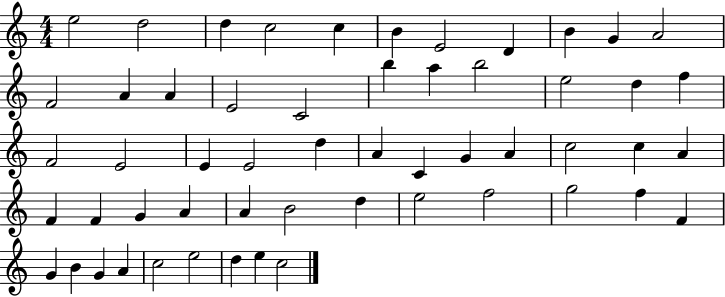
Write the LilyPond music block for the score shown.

{
  \clef treble
  \numericTimeSignature
  \time 4/4
  \key c \major
  e''2 d''2 | d''4 c''2 c''4 | b'4 e'2 d'4 | b'4 g'4 a'2 | \break f'2 a'4 a'4 | e'2 c'2 | b''4 a''4 b''2 | e''2 d''4 f''4 | \break f'2 e'2 | e'4 e'2 d''4 | a'4 c'4 g'4 a'4 | c''2 c''4 a'4 | \break f'4 f'4 g'4 a'4 | a'4 b'2 d''4 | e''2 f''2 | g''2 f''4 f'4 | \break g'4 b'4 g'4 a'4 | c''2 e''2 | d''4 e''4 c''2 | \bar "|."
}